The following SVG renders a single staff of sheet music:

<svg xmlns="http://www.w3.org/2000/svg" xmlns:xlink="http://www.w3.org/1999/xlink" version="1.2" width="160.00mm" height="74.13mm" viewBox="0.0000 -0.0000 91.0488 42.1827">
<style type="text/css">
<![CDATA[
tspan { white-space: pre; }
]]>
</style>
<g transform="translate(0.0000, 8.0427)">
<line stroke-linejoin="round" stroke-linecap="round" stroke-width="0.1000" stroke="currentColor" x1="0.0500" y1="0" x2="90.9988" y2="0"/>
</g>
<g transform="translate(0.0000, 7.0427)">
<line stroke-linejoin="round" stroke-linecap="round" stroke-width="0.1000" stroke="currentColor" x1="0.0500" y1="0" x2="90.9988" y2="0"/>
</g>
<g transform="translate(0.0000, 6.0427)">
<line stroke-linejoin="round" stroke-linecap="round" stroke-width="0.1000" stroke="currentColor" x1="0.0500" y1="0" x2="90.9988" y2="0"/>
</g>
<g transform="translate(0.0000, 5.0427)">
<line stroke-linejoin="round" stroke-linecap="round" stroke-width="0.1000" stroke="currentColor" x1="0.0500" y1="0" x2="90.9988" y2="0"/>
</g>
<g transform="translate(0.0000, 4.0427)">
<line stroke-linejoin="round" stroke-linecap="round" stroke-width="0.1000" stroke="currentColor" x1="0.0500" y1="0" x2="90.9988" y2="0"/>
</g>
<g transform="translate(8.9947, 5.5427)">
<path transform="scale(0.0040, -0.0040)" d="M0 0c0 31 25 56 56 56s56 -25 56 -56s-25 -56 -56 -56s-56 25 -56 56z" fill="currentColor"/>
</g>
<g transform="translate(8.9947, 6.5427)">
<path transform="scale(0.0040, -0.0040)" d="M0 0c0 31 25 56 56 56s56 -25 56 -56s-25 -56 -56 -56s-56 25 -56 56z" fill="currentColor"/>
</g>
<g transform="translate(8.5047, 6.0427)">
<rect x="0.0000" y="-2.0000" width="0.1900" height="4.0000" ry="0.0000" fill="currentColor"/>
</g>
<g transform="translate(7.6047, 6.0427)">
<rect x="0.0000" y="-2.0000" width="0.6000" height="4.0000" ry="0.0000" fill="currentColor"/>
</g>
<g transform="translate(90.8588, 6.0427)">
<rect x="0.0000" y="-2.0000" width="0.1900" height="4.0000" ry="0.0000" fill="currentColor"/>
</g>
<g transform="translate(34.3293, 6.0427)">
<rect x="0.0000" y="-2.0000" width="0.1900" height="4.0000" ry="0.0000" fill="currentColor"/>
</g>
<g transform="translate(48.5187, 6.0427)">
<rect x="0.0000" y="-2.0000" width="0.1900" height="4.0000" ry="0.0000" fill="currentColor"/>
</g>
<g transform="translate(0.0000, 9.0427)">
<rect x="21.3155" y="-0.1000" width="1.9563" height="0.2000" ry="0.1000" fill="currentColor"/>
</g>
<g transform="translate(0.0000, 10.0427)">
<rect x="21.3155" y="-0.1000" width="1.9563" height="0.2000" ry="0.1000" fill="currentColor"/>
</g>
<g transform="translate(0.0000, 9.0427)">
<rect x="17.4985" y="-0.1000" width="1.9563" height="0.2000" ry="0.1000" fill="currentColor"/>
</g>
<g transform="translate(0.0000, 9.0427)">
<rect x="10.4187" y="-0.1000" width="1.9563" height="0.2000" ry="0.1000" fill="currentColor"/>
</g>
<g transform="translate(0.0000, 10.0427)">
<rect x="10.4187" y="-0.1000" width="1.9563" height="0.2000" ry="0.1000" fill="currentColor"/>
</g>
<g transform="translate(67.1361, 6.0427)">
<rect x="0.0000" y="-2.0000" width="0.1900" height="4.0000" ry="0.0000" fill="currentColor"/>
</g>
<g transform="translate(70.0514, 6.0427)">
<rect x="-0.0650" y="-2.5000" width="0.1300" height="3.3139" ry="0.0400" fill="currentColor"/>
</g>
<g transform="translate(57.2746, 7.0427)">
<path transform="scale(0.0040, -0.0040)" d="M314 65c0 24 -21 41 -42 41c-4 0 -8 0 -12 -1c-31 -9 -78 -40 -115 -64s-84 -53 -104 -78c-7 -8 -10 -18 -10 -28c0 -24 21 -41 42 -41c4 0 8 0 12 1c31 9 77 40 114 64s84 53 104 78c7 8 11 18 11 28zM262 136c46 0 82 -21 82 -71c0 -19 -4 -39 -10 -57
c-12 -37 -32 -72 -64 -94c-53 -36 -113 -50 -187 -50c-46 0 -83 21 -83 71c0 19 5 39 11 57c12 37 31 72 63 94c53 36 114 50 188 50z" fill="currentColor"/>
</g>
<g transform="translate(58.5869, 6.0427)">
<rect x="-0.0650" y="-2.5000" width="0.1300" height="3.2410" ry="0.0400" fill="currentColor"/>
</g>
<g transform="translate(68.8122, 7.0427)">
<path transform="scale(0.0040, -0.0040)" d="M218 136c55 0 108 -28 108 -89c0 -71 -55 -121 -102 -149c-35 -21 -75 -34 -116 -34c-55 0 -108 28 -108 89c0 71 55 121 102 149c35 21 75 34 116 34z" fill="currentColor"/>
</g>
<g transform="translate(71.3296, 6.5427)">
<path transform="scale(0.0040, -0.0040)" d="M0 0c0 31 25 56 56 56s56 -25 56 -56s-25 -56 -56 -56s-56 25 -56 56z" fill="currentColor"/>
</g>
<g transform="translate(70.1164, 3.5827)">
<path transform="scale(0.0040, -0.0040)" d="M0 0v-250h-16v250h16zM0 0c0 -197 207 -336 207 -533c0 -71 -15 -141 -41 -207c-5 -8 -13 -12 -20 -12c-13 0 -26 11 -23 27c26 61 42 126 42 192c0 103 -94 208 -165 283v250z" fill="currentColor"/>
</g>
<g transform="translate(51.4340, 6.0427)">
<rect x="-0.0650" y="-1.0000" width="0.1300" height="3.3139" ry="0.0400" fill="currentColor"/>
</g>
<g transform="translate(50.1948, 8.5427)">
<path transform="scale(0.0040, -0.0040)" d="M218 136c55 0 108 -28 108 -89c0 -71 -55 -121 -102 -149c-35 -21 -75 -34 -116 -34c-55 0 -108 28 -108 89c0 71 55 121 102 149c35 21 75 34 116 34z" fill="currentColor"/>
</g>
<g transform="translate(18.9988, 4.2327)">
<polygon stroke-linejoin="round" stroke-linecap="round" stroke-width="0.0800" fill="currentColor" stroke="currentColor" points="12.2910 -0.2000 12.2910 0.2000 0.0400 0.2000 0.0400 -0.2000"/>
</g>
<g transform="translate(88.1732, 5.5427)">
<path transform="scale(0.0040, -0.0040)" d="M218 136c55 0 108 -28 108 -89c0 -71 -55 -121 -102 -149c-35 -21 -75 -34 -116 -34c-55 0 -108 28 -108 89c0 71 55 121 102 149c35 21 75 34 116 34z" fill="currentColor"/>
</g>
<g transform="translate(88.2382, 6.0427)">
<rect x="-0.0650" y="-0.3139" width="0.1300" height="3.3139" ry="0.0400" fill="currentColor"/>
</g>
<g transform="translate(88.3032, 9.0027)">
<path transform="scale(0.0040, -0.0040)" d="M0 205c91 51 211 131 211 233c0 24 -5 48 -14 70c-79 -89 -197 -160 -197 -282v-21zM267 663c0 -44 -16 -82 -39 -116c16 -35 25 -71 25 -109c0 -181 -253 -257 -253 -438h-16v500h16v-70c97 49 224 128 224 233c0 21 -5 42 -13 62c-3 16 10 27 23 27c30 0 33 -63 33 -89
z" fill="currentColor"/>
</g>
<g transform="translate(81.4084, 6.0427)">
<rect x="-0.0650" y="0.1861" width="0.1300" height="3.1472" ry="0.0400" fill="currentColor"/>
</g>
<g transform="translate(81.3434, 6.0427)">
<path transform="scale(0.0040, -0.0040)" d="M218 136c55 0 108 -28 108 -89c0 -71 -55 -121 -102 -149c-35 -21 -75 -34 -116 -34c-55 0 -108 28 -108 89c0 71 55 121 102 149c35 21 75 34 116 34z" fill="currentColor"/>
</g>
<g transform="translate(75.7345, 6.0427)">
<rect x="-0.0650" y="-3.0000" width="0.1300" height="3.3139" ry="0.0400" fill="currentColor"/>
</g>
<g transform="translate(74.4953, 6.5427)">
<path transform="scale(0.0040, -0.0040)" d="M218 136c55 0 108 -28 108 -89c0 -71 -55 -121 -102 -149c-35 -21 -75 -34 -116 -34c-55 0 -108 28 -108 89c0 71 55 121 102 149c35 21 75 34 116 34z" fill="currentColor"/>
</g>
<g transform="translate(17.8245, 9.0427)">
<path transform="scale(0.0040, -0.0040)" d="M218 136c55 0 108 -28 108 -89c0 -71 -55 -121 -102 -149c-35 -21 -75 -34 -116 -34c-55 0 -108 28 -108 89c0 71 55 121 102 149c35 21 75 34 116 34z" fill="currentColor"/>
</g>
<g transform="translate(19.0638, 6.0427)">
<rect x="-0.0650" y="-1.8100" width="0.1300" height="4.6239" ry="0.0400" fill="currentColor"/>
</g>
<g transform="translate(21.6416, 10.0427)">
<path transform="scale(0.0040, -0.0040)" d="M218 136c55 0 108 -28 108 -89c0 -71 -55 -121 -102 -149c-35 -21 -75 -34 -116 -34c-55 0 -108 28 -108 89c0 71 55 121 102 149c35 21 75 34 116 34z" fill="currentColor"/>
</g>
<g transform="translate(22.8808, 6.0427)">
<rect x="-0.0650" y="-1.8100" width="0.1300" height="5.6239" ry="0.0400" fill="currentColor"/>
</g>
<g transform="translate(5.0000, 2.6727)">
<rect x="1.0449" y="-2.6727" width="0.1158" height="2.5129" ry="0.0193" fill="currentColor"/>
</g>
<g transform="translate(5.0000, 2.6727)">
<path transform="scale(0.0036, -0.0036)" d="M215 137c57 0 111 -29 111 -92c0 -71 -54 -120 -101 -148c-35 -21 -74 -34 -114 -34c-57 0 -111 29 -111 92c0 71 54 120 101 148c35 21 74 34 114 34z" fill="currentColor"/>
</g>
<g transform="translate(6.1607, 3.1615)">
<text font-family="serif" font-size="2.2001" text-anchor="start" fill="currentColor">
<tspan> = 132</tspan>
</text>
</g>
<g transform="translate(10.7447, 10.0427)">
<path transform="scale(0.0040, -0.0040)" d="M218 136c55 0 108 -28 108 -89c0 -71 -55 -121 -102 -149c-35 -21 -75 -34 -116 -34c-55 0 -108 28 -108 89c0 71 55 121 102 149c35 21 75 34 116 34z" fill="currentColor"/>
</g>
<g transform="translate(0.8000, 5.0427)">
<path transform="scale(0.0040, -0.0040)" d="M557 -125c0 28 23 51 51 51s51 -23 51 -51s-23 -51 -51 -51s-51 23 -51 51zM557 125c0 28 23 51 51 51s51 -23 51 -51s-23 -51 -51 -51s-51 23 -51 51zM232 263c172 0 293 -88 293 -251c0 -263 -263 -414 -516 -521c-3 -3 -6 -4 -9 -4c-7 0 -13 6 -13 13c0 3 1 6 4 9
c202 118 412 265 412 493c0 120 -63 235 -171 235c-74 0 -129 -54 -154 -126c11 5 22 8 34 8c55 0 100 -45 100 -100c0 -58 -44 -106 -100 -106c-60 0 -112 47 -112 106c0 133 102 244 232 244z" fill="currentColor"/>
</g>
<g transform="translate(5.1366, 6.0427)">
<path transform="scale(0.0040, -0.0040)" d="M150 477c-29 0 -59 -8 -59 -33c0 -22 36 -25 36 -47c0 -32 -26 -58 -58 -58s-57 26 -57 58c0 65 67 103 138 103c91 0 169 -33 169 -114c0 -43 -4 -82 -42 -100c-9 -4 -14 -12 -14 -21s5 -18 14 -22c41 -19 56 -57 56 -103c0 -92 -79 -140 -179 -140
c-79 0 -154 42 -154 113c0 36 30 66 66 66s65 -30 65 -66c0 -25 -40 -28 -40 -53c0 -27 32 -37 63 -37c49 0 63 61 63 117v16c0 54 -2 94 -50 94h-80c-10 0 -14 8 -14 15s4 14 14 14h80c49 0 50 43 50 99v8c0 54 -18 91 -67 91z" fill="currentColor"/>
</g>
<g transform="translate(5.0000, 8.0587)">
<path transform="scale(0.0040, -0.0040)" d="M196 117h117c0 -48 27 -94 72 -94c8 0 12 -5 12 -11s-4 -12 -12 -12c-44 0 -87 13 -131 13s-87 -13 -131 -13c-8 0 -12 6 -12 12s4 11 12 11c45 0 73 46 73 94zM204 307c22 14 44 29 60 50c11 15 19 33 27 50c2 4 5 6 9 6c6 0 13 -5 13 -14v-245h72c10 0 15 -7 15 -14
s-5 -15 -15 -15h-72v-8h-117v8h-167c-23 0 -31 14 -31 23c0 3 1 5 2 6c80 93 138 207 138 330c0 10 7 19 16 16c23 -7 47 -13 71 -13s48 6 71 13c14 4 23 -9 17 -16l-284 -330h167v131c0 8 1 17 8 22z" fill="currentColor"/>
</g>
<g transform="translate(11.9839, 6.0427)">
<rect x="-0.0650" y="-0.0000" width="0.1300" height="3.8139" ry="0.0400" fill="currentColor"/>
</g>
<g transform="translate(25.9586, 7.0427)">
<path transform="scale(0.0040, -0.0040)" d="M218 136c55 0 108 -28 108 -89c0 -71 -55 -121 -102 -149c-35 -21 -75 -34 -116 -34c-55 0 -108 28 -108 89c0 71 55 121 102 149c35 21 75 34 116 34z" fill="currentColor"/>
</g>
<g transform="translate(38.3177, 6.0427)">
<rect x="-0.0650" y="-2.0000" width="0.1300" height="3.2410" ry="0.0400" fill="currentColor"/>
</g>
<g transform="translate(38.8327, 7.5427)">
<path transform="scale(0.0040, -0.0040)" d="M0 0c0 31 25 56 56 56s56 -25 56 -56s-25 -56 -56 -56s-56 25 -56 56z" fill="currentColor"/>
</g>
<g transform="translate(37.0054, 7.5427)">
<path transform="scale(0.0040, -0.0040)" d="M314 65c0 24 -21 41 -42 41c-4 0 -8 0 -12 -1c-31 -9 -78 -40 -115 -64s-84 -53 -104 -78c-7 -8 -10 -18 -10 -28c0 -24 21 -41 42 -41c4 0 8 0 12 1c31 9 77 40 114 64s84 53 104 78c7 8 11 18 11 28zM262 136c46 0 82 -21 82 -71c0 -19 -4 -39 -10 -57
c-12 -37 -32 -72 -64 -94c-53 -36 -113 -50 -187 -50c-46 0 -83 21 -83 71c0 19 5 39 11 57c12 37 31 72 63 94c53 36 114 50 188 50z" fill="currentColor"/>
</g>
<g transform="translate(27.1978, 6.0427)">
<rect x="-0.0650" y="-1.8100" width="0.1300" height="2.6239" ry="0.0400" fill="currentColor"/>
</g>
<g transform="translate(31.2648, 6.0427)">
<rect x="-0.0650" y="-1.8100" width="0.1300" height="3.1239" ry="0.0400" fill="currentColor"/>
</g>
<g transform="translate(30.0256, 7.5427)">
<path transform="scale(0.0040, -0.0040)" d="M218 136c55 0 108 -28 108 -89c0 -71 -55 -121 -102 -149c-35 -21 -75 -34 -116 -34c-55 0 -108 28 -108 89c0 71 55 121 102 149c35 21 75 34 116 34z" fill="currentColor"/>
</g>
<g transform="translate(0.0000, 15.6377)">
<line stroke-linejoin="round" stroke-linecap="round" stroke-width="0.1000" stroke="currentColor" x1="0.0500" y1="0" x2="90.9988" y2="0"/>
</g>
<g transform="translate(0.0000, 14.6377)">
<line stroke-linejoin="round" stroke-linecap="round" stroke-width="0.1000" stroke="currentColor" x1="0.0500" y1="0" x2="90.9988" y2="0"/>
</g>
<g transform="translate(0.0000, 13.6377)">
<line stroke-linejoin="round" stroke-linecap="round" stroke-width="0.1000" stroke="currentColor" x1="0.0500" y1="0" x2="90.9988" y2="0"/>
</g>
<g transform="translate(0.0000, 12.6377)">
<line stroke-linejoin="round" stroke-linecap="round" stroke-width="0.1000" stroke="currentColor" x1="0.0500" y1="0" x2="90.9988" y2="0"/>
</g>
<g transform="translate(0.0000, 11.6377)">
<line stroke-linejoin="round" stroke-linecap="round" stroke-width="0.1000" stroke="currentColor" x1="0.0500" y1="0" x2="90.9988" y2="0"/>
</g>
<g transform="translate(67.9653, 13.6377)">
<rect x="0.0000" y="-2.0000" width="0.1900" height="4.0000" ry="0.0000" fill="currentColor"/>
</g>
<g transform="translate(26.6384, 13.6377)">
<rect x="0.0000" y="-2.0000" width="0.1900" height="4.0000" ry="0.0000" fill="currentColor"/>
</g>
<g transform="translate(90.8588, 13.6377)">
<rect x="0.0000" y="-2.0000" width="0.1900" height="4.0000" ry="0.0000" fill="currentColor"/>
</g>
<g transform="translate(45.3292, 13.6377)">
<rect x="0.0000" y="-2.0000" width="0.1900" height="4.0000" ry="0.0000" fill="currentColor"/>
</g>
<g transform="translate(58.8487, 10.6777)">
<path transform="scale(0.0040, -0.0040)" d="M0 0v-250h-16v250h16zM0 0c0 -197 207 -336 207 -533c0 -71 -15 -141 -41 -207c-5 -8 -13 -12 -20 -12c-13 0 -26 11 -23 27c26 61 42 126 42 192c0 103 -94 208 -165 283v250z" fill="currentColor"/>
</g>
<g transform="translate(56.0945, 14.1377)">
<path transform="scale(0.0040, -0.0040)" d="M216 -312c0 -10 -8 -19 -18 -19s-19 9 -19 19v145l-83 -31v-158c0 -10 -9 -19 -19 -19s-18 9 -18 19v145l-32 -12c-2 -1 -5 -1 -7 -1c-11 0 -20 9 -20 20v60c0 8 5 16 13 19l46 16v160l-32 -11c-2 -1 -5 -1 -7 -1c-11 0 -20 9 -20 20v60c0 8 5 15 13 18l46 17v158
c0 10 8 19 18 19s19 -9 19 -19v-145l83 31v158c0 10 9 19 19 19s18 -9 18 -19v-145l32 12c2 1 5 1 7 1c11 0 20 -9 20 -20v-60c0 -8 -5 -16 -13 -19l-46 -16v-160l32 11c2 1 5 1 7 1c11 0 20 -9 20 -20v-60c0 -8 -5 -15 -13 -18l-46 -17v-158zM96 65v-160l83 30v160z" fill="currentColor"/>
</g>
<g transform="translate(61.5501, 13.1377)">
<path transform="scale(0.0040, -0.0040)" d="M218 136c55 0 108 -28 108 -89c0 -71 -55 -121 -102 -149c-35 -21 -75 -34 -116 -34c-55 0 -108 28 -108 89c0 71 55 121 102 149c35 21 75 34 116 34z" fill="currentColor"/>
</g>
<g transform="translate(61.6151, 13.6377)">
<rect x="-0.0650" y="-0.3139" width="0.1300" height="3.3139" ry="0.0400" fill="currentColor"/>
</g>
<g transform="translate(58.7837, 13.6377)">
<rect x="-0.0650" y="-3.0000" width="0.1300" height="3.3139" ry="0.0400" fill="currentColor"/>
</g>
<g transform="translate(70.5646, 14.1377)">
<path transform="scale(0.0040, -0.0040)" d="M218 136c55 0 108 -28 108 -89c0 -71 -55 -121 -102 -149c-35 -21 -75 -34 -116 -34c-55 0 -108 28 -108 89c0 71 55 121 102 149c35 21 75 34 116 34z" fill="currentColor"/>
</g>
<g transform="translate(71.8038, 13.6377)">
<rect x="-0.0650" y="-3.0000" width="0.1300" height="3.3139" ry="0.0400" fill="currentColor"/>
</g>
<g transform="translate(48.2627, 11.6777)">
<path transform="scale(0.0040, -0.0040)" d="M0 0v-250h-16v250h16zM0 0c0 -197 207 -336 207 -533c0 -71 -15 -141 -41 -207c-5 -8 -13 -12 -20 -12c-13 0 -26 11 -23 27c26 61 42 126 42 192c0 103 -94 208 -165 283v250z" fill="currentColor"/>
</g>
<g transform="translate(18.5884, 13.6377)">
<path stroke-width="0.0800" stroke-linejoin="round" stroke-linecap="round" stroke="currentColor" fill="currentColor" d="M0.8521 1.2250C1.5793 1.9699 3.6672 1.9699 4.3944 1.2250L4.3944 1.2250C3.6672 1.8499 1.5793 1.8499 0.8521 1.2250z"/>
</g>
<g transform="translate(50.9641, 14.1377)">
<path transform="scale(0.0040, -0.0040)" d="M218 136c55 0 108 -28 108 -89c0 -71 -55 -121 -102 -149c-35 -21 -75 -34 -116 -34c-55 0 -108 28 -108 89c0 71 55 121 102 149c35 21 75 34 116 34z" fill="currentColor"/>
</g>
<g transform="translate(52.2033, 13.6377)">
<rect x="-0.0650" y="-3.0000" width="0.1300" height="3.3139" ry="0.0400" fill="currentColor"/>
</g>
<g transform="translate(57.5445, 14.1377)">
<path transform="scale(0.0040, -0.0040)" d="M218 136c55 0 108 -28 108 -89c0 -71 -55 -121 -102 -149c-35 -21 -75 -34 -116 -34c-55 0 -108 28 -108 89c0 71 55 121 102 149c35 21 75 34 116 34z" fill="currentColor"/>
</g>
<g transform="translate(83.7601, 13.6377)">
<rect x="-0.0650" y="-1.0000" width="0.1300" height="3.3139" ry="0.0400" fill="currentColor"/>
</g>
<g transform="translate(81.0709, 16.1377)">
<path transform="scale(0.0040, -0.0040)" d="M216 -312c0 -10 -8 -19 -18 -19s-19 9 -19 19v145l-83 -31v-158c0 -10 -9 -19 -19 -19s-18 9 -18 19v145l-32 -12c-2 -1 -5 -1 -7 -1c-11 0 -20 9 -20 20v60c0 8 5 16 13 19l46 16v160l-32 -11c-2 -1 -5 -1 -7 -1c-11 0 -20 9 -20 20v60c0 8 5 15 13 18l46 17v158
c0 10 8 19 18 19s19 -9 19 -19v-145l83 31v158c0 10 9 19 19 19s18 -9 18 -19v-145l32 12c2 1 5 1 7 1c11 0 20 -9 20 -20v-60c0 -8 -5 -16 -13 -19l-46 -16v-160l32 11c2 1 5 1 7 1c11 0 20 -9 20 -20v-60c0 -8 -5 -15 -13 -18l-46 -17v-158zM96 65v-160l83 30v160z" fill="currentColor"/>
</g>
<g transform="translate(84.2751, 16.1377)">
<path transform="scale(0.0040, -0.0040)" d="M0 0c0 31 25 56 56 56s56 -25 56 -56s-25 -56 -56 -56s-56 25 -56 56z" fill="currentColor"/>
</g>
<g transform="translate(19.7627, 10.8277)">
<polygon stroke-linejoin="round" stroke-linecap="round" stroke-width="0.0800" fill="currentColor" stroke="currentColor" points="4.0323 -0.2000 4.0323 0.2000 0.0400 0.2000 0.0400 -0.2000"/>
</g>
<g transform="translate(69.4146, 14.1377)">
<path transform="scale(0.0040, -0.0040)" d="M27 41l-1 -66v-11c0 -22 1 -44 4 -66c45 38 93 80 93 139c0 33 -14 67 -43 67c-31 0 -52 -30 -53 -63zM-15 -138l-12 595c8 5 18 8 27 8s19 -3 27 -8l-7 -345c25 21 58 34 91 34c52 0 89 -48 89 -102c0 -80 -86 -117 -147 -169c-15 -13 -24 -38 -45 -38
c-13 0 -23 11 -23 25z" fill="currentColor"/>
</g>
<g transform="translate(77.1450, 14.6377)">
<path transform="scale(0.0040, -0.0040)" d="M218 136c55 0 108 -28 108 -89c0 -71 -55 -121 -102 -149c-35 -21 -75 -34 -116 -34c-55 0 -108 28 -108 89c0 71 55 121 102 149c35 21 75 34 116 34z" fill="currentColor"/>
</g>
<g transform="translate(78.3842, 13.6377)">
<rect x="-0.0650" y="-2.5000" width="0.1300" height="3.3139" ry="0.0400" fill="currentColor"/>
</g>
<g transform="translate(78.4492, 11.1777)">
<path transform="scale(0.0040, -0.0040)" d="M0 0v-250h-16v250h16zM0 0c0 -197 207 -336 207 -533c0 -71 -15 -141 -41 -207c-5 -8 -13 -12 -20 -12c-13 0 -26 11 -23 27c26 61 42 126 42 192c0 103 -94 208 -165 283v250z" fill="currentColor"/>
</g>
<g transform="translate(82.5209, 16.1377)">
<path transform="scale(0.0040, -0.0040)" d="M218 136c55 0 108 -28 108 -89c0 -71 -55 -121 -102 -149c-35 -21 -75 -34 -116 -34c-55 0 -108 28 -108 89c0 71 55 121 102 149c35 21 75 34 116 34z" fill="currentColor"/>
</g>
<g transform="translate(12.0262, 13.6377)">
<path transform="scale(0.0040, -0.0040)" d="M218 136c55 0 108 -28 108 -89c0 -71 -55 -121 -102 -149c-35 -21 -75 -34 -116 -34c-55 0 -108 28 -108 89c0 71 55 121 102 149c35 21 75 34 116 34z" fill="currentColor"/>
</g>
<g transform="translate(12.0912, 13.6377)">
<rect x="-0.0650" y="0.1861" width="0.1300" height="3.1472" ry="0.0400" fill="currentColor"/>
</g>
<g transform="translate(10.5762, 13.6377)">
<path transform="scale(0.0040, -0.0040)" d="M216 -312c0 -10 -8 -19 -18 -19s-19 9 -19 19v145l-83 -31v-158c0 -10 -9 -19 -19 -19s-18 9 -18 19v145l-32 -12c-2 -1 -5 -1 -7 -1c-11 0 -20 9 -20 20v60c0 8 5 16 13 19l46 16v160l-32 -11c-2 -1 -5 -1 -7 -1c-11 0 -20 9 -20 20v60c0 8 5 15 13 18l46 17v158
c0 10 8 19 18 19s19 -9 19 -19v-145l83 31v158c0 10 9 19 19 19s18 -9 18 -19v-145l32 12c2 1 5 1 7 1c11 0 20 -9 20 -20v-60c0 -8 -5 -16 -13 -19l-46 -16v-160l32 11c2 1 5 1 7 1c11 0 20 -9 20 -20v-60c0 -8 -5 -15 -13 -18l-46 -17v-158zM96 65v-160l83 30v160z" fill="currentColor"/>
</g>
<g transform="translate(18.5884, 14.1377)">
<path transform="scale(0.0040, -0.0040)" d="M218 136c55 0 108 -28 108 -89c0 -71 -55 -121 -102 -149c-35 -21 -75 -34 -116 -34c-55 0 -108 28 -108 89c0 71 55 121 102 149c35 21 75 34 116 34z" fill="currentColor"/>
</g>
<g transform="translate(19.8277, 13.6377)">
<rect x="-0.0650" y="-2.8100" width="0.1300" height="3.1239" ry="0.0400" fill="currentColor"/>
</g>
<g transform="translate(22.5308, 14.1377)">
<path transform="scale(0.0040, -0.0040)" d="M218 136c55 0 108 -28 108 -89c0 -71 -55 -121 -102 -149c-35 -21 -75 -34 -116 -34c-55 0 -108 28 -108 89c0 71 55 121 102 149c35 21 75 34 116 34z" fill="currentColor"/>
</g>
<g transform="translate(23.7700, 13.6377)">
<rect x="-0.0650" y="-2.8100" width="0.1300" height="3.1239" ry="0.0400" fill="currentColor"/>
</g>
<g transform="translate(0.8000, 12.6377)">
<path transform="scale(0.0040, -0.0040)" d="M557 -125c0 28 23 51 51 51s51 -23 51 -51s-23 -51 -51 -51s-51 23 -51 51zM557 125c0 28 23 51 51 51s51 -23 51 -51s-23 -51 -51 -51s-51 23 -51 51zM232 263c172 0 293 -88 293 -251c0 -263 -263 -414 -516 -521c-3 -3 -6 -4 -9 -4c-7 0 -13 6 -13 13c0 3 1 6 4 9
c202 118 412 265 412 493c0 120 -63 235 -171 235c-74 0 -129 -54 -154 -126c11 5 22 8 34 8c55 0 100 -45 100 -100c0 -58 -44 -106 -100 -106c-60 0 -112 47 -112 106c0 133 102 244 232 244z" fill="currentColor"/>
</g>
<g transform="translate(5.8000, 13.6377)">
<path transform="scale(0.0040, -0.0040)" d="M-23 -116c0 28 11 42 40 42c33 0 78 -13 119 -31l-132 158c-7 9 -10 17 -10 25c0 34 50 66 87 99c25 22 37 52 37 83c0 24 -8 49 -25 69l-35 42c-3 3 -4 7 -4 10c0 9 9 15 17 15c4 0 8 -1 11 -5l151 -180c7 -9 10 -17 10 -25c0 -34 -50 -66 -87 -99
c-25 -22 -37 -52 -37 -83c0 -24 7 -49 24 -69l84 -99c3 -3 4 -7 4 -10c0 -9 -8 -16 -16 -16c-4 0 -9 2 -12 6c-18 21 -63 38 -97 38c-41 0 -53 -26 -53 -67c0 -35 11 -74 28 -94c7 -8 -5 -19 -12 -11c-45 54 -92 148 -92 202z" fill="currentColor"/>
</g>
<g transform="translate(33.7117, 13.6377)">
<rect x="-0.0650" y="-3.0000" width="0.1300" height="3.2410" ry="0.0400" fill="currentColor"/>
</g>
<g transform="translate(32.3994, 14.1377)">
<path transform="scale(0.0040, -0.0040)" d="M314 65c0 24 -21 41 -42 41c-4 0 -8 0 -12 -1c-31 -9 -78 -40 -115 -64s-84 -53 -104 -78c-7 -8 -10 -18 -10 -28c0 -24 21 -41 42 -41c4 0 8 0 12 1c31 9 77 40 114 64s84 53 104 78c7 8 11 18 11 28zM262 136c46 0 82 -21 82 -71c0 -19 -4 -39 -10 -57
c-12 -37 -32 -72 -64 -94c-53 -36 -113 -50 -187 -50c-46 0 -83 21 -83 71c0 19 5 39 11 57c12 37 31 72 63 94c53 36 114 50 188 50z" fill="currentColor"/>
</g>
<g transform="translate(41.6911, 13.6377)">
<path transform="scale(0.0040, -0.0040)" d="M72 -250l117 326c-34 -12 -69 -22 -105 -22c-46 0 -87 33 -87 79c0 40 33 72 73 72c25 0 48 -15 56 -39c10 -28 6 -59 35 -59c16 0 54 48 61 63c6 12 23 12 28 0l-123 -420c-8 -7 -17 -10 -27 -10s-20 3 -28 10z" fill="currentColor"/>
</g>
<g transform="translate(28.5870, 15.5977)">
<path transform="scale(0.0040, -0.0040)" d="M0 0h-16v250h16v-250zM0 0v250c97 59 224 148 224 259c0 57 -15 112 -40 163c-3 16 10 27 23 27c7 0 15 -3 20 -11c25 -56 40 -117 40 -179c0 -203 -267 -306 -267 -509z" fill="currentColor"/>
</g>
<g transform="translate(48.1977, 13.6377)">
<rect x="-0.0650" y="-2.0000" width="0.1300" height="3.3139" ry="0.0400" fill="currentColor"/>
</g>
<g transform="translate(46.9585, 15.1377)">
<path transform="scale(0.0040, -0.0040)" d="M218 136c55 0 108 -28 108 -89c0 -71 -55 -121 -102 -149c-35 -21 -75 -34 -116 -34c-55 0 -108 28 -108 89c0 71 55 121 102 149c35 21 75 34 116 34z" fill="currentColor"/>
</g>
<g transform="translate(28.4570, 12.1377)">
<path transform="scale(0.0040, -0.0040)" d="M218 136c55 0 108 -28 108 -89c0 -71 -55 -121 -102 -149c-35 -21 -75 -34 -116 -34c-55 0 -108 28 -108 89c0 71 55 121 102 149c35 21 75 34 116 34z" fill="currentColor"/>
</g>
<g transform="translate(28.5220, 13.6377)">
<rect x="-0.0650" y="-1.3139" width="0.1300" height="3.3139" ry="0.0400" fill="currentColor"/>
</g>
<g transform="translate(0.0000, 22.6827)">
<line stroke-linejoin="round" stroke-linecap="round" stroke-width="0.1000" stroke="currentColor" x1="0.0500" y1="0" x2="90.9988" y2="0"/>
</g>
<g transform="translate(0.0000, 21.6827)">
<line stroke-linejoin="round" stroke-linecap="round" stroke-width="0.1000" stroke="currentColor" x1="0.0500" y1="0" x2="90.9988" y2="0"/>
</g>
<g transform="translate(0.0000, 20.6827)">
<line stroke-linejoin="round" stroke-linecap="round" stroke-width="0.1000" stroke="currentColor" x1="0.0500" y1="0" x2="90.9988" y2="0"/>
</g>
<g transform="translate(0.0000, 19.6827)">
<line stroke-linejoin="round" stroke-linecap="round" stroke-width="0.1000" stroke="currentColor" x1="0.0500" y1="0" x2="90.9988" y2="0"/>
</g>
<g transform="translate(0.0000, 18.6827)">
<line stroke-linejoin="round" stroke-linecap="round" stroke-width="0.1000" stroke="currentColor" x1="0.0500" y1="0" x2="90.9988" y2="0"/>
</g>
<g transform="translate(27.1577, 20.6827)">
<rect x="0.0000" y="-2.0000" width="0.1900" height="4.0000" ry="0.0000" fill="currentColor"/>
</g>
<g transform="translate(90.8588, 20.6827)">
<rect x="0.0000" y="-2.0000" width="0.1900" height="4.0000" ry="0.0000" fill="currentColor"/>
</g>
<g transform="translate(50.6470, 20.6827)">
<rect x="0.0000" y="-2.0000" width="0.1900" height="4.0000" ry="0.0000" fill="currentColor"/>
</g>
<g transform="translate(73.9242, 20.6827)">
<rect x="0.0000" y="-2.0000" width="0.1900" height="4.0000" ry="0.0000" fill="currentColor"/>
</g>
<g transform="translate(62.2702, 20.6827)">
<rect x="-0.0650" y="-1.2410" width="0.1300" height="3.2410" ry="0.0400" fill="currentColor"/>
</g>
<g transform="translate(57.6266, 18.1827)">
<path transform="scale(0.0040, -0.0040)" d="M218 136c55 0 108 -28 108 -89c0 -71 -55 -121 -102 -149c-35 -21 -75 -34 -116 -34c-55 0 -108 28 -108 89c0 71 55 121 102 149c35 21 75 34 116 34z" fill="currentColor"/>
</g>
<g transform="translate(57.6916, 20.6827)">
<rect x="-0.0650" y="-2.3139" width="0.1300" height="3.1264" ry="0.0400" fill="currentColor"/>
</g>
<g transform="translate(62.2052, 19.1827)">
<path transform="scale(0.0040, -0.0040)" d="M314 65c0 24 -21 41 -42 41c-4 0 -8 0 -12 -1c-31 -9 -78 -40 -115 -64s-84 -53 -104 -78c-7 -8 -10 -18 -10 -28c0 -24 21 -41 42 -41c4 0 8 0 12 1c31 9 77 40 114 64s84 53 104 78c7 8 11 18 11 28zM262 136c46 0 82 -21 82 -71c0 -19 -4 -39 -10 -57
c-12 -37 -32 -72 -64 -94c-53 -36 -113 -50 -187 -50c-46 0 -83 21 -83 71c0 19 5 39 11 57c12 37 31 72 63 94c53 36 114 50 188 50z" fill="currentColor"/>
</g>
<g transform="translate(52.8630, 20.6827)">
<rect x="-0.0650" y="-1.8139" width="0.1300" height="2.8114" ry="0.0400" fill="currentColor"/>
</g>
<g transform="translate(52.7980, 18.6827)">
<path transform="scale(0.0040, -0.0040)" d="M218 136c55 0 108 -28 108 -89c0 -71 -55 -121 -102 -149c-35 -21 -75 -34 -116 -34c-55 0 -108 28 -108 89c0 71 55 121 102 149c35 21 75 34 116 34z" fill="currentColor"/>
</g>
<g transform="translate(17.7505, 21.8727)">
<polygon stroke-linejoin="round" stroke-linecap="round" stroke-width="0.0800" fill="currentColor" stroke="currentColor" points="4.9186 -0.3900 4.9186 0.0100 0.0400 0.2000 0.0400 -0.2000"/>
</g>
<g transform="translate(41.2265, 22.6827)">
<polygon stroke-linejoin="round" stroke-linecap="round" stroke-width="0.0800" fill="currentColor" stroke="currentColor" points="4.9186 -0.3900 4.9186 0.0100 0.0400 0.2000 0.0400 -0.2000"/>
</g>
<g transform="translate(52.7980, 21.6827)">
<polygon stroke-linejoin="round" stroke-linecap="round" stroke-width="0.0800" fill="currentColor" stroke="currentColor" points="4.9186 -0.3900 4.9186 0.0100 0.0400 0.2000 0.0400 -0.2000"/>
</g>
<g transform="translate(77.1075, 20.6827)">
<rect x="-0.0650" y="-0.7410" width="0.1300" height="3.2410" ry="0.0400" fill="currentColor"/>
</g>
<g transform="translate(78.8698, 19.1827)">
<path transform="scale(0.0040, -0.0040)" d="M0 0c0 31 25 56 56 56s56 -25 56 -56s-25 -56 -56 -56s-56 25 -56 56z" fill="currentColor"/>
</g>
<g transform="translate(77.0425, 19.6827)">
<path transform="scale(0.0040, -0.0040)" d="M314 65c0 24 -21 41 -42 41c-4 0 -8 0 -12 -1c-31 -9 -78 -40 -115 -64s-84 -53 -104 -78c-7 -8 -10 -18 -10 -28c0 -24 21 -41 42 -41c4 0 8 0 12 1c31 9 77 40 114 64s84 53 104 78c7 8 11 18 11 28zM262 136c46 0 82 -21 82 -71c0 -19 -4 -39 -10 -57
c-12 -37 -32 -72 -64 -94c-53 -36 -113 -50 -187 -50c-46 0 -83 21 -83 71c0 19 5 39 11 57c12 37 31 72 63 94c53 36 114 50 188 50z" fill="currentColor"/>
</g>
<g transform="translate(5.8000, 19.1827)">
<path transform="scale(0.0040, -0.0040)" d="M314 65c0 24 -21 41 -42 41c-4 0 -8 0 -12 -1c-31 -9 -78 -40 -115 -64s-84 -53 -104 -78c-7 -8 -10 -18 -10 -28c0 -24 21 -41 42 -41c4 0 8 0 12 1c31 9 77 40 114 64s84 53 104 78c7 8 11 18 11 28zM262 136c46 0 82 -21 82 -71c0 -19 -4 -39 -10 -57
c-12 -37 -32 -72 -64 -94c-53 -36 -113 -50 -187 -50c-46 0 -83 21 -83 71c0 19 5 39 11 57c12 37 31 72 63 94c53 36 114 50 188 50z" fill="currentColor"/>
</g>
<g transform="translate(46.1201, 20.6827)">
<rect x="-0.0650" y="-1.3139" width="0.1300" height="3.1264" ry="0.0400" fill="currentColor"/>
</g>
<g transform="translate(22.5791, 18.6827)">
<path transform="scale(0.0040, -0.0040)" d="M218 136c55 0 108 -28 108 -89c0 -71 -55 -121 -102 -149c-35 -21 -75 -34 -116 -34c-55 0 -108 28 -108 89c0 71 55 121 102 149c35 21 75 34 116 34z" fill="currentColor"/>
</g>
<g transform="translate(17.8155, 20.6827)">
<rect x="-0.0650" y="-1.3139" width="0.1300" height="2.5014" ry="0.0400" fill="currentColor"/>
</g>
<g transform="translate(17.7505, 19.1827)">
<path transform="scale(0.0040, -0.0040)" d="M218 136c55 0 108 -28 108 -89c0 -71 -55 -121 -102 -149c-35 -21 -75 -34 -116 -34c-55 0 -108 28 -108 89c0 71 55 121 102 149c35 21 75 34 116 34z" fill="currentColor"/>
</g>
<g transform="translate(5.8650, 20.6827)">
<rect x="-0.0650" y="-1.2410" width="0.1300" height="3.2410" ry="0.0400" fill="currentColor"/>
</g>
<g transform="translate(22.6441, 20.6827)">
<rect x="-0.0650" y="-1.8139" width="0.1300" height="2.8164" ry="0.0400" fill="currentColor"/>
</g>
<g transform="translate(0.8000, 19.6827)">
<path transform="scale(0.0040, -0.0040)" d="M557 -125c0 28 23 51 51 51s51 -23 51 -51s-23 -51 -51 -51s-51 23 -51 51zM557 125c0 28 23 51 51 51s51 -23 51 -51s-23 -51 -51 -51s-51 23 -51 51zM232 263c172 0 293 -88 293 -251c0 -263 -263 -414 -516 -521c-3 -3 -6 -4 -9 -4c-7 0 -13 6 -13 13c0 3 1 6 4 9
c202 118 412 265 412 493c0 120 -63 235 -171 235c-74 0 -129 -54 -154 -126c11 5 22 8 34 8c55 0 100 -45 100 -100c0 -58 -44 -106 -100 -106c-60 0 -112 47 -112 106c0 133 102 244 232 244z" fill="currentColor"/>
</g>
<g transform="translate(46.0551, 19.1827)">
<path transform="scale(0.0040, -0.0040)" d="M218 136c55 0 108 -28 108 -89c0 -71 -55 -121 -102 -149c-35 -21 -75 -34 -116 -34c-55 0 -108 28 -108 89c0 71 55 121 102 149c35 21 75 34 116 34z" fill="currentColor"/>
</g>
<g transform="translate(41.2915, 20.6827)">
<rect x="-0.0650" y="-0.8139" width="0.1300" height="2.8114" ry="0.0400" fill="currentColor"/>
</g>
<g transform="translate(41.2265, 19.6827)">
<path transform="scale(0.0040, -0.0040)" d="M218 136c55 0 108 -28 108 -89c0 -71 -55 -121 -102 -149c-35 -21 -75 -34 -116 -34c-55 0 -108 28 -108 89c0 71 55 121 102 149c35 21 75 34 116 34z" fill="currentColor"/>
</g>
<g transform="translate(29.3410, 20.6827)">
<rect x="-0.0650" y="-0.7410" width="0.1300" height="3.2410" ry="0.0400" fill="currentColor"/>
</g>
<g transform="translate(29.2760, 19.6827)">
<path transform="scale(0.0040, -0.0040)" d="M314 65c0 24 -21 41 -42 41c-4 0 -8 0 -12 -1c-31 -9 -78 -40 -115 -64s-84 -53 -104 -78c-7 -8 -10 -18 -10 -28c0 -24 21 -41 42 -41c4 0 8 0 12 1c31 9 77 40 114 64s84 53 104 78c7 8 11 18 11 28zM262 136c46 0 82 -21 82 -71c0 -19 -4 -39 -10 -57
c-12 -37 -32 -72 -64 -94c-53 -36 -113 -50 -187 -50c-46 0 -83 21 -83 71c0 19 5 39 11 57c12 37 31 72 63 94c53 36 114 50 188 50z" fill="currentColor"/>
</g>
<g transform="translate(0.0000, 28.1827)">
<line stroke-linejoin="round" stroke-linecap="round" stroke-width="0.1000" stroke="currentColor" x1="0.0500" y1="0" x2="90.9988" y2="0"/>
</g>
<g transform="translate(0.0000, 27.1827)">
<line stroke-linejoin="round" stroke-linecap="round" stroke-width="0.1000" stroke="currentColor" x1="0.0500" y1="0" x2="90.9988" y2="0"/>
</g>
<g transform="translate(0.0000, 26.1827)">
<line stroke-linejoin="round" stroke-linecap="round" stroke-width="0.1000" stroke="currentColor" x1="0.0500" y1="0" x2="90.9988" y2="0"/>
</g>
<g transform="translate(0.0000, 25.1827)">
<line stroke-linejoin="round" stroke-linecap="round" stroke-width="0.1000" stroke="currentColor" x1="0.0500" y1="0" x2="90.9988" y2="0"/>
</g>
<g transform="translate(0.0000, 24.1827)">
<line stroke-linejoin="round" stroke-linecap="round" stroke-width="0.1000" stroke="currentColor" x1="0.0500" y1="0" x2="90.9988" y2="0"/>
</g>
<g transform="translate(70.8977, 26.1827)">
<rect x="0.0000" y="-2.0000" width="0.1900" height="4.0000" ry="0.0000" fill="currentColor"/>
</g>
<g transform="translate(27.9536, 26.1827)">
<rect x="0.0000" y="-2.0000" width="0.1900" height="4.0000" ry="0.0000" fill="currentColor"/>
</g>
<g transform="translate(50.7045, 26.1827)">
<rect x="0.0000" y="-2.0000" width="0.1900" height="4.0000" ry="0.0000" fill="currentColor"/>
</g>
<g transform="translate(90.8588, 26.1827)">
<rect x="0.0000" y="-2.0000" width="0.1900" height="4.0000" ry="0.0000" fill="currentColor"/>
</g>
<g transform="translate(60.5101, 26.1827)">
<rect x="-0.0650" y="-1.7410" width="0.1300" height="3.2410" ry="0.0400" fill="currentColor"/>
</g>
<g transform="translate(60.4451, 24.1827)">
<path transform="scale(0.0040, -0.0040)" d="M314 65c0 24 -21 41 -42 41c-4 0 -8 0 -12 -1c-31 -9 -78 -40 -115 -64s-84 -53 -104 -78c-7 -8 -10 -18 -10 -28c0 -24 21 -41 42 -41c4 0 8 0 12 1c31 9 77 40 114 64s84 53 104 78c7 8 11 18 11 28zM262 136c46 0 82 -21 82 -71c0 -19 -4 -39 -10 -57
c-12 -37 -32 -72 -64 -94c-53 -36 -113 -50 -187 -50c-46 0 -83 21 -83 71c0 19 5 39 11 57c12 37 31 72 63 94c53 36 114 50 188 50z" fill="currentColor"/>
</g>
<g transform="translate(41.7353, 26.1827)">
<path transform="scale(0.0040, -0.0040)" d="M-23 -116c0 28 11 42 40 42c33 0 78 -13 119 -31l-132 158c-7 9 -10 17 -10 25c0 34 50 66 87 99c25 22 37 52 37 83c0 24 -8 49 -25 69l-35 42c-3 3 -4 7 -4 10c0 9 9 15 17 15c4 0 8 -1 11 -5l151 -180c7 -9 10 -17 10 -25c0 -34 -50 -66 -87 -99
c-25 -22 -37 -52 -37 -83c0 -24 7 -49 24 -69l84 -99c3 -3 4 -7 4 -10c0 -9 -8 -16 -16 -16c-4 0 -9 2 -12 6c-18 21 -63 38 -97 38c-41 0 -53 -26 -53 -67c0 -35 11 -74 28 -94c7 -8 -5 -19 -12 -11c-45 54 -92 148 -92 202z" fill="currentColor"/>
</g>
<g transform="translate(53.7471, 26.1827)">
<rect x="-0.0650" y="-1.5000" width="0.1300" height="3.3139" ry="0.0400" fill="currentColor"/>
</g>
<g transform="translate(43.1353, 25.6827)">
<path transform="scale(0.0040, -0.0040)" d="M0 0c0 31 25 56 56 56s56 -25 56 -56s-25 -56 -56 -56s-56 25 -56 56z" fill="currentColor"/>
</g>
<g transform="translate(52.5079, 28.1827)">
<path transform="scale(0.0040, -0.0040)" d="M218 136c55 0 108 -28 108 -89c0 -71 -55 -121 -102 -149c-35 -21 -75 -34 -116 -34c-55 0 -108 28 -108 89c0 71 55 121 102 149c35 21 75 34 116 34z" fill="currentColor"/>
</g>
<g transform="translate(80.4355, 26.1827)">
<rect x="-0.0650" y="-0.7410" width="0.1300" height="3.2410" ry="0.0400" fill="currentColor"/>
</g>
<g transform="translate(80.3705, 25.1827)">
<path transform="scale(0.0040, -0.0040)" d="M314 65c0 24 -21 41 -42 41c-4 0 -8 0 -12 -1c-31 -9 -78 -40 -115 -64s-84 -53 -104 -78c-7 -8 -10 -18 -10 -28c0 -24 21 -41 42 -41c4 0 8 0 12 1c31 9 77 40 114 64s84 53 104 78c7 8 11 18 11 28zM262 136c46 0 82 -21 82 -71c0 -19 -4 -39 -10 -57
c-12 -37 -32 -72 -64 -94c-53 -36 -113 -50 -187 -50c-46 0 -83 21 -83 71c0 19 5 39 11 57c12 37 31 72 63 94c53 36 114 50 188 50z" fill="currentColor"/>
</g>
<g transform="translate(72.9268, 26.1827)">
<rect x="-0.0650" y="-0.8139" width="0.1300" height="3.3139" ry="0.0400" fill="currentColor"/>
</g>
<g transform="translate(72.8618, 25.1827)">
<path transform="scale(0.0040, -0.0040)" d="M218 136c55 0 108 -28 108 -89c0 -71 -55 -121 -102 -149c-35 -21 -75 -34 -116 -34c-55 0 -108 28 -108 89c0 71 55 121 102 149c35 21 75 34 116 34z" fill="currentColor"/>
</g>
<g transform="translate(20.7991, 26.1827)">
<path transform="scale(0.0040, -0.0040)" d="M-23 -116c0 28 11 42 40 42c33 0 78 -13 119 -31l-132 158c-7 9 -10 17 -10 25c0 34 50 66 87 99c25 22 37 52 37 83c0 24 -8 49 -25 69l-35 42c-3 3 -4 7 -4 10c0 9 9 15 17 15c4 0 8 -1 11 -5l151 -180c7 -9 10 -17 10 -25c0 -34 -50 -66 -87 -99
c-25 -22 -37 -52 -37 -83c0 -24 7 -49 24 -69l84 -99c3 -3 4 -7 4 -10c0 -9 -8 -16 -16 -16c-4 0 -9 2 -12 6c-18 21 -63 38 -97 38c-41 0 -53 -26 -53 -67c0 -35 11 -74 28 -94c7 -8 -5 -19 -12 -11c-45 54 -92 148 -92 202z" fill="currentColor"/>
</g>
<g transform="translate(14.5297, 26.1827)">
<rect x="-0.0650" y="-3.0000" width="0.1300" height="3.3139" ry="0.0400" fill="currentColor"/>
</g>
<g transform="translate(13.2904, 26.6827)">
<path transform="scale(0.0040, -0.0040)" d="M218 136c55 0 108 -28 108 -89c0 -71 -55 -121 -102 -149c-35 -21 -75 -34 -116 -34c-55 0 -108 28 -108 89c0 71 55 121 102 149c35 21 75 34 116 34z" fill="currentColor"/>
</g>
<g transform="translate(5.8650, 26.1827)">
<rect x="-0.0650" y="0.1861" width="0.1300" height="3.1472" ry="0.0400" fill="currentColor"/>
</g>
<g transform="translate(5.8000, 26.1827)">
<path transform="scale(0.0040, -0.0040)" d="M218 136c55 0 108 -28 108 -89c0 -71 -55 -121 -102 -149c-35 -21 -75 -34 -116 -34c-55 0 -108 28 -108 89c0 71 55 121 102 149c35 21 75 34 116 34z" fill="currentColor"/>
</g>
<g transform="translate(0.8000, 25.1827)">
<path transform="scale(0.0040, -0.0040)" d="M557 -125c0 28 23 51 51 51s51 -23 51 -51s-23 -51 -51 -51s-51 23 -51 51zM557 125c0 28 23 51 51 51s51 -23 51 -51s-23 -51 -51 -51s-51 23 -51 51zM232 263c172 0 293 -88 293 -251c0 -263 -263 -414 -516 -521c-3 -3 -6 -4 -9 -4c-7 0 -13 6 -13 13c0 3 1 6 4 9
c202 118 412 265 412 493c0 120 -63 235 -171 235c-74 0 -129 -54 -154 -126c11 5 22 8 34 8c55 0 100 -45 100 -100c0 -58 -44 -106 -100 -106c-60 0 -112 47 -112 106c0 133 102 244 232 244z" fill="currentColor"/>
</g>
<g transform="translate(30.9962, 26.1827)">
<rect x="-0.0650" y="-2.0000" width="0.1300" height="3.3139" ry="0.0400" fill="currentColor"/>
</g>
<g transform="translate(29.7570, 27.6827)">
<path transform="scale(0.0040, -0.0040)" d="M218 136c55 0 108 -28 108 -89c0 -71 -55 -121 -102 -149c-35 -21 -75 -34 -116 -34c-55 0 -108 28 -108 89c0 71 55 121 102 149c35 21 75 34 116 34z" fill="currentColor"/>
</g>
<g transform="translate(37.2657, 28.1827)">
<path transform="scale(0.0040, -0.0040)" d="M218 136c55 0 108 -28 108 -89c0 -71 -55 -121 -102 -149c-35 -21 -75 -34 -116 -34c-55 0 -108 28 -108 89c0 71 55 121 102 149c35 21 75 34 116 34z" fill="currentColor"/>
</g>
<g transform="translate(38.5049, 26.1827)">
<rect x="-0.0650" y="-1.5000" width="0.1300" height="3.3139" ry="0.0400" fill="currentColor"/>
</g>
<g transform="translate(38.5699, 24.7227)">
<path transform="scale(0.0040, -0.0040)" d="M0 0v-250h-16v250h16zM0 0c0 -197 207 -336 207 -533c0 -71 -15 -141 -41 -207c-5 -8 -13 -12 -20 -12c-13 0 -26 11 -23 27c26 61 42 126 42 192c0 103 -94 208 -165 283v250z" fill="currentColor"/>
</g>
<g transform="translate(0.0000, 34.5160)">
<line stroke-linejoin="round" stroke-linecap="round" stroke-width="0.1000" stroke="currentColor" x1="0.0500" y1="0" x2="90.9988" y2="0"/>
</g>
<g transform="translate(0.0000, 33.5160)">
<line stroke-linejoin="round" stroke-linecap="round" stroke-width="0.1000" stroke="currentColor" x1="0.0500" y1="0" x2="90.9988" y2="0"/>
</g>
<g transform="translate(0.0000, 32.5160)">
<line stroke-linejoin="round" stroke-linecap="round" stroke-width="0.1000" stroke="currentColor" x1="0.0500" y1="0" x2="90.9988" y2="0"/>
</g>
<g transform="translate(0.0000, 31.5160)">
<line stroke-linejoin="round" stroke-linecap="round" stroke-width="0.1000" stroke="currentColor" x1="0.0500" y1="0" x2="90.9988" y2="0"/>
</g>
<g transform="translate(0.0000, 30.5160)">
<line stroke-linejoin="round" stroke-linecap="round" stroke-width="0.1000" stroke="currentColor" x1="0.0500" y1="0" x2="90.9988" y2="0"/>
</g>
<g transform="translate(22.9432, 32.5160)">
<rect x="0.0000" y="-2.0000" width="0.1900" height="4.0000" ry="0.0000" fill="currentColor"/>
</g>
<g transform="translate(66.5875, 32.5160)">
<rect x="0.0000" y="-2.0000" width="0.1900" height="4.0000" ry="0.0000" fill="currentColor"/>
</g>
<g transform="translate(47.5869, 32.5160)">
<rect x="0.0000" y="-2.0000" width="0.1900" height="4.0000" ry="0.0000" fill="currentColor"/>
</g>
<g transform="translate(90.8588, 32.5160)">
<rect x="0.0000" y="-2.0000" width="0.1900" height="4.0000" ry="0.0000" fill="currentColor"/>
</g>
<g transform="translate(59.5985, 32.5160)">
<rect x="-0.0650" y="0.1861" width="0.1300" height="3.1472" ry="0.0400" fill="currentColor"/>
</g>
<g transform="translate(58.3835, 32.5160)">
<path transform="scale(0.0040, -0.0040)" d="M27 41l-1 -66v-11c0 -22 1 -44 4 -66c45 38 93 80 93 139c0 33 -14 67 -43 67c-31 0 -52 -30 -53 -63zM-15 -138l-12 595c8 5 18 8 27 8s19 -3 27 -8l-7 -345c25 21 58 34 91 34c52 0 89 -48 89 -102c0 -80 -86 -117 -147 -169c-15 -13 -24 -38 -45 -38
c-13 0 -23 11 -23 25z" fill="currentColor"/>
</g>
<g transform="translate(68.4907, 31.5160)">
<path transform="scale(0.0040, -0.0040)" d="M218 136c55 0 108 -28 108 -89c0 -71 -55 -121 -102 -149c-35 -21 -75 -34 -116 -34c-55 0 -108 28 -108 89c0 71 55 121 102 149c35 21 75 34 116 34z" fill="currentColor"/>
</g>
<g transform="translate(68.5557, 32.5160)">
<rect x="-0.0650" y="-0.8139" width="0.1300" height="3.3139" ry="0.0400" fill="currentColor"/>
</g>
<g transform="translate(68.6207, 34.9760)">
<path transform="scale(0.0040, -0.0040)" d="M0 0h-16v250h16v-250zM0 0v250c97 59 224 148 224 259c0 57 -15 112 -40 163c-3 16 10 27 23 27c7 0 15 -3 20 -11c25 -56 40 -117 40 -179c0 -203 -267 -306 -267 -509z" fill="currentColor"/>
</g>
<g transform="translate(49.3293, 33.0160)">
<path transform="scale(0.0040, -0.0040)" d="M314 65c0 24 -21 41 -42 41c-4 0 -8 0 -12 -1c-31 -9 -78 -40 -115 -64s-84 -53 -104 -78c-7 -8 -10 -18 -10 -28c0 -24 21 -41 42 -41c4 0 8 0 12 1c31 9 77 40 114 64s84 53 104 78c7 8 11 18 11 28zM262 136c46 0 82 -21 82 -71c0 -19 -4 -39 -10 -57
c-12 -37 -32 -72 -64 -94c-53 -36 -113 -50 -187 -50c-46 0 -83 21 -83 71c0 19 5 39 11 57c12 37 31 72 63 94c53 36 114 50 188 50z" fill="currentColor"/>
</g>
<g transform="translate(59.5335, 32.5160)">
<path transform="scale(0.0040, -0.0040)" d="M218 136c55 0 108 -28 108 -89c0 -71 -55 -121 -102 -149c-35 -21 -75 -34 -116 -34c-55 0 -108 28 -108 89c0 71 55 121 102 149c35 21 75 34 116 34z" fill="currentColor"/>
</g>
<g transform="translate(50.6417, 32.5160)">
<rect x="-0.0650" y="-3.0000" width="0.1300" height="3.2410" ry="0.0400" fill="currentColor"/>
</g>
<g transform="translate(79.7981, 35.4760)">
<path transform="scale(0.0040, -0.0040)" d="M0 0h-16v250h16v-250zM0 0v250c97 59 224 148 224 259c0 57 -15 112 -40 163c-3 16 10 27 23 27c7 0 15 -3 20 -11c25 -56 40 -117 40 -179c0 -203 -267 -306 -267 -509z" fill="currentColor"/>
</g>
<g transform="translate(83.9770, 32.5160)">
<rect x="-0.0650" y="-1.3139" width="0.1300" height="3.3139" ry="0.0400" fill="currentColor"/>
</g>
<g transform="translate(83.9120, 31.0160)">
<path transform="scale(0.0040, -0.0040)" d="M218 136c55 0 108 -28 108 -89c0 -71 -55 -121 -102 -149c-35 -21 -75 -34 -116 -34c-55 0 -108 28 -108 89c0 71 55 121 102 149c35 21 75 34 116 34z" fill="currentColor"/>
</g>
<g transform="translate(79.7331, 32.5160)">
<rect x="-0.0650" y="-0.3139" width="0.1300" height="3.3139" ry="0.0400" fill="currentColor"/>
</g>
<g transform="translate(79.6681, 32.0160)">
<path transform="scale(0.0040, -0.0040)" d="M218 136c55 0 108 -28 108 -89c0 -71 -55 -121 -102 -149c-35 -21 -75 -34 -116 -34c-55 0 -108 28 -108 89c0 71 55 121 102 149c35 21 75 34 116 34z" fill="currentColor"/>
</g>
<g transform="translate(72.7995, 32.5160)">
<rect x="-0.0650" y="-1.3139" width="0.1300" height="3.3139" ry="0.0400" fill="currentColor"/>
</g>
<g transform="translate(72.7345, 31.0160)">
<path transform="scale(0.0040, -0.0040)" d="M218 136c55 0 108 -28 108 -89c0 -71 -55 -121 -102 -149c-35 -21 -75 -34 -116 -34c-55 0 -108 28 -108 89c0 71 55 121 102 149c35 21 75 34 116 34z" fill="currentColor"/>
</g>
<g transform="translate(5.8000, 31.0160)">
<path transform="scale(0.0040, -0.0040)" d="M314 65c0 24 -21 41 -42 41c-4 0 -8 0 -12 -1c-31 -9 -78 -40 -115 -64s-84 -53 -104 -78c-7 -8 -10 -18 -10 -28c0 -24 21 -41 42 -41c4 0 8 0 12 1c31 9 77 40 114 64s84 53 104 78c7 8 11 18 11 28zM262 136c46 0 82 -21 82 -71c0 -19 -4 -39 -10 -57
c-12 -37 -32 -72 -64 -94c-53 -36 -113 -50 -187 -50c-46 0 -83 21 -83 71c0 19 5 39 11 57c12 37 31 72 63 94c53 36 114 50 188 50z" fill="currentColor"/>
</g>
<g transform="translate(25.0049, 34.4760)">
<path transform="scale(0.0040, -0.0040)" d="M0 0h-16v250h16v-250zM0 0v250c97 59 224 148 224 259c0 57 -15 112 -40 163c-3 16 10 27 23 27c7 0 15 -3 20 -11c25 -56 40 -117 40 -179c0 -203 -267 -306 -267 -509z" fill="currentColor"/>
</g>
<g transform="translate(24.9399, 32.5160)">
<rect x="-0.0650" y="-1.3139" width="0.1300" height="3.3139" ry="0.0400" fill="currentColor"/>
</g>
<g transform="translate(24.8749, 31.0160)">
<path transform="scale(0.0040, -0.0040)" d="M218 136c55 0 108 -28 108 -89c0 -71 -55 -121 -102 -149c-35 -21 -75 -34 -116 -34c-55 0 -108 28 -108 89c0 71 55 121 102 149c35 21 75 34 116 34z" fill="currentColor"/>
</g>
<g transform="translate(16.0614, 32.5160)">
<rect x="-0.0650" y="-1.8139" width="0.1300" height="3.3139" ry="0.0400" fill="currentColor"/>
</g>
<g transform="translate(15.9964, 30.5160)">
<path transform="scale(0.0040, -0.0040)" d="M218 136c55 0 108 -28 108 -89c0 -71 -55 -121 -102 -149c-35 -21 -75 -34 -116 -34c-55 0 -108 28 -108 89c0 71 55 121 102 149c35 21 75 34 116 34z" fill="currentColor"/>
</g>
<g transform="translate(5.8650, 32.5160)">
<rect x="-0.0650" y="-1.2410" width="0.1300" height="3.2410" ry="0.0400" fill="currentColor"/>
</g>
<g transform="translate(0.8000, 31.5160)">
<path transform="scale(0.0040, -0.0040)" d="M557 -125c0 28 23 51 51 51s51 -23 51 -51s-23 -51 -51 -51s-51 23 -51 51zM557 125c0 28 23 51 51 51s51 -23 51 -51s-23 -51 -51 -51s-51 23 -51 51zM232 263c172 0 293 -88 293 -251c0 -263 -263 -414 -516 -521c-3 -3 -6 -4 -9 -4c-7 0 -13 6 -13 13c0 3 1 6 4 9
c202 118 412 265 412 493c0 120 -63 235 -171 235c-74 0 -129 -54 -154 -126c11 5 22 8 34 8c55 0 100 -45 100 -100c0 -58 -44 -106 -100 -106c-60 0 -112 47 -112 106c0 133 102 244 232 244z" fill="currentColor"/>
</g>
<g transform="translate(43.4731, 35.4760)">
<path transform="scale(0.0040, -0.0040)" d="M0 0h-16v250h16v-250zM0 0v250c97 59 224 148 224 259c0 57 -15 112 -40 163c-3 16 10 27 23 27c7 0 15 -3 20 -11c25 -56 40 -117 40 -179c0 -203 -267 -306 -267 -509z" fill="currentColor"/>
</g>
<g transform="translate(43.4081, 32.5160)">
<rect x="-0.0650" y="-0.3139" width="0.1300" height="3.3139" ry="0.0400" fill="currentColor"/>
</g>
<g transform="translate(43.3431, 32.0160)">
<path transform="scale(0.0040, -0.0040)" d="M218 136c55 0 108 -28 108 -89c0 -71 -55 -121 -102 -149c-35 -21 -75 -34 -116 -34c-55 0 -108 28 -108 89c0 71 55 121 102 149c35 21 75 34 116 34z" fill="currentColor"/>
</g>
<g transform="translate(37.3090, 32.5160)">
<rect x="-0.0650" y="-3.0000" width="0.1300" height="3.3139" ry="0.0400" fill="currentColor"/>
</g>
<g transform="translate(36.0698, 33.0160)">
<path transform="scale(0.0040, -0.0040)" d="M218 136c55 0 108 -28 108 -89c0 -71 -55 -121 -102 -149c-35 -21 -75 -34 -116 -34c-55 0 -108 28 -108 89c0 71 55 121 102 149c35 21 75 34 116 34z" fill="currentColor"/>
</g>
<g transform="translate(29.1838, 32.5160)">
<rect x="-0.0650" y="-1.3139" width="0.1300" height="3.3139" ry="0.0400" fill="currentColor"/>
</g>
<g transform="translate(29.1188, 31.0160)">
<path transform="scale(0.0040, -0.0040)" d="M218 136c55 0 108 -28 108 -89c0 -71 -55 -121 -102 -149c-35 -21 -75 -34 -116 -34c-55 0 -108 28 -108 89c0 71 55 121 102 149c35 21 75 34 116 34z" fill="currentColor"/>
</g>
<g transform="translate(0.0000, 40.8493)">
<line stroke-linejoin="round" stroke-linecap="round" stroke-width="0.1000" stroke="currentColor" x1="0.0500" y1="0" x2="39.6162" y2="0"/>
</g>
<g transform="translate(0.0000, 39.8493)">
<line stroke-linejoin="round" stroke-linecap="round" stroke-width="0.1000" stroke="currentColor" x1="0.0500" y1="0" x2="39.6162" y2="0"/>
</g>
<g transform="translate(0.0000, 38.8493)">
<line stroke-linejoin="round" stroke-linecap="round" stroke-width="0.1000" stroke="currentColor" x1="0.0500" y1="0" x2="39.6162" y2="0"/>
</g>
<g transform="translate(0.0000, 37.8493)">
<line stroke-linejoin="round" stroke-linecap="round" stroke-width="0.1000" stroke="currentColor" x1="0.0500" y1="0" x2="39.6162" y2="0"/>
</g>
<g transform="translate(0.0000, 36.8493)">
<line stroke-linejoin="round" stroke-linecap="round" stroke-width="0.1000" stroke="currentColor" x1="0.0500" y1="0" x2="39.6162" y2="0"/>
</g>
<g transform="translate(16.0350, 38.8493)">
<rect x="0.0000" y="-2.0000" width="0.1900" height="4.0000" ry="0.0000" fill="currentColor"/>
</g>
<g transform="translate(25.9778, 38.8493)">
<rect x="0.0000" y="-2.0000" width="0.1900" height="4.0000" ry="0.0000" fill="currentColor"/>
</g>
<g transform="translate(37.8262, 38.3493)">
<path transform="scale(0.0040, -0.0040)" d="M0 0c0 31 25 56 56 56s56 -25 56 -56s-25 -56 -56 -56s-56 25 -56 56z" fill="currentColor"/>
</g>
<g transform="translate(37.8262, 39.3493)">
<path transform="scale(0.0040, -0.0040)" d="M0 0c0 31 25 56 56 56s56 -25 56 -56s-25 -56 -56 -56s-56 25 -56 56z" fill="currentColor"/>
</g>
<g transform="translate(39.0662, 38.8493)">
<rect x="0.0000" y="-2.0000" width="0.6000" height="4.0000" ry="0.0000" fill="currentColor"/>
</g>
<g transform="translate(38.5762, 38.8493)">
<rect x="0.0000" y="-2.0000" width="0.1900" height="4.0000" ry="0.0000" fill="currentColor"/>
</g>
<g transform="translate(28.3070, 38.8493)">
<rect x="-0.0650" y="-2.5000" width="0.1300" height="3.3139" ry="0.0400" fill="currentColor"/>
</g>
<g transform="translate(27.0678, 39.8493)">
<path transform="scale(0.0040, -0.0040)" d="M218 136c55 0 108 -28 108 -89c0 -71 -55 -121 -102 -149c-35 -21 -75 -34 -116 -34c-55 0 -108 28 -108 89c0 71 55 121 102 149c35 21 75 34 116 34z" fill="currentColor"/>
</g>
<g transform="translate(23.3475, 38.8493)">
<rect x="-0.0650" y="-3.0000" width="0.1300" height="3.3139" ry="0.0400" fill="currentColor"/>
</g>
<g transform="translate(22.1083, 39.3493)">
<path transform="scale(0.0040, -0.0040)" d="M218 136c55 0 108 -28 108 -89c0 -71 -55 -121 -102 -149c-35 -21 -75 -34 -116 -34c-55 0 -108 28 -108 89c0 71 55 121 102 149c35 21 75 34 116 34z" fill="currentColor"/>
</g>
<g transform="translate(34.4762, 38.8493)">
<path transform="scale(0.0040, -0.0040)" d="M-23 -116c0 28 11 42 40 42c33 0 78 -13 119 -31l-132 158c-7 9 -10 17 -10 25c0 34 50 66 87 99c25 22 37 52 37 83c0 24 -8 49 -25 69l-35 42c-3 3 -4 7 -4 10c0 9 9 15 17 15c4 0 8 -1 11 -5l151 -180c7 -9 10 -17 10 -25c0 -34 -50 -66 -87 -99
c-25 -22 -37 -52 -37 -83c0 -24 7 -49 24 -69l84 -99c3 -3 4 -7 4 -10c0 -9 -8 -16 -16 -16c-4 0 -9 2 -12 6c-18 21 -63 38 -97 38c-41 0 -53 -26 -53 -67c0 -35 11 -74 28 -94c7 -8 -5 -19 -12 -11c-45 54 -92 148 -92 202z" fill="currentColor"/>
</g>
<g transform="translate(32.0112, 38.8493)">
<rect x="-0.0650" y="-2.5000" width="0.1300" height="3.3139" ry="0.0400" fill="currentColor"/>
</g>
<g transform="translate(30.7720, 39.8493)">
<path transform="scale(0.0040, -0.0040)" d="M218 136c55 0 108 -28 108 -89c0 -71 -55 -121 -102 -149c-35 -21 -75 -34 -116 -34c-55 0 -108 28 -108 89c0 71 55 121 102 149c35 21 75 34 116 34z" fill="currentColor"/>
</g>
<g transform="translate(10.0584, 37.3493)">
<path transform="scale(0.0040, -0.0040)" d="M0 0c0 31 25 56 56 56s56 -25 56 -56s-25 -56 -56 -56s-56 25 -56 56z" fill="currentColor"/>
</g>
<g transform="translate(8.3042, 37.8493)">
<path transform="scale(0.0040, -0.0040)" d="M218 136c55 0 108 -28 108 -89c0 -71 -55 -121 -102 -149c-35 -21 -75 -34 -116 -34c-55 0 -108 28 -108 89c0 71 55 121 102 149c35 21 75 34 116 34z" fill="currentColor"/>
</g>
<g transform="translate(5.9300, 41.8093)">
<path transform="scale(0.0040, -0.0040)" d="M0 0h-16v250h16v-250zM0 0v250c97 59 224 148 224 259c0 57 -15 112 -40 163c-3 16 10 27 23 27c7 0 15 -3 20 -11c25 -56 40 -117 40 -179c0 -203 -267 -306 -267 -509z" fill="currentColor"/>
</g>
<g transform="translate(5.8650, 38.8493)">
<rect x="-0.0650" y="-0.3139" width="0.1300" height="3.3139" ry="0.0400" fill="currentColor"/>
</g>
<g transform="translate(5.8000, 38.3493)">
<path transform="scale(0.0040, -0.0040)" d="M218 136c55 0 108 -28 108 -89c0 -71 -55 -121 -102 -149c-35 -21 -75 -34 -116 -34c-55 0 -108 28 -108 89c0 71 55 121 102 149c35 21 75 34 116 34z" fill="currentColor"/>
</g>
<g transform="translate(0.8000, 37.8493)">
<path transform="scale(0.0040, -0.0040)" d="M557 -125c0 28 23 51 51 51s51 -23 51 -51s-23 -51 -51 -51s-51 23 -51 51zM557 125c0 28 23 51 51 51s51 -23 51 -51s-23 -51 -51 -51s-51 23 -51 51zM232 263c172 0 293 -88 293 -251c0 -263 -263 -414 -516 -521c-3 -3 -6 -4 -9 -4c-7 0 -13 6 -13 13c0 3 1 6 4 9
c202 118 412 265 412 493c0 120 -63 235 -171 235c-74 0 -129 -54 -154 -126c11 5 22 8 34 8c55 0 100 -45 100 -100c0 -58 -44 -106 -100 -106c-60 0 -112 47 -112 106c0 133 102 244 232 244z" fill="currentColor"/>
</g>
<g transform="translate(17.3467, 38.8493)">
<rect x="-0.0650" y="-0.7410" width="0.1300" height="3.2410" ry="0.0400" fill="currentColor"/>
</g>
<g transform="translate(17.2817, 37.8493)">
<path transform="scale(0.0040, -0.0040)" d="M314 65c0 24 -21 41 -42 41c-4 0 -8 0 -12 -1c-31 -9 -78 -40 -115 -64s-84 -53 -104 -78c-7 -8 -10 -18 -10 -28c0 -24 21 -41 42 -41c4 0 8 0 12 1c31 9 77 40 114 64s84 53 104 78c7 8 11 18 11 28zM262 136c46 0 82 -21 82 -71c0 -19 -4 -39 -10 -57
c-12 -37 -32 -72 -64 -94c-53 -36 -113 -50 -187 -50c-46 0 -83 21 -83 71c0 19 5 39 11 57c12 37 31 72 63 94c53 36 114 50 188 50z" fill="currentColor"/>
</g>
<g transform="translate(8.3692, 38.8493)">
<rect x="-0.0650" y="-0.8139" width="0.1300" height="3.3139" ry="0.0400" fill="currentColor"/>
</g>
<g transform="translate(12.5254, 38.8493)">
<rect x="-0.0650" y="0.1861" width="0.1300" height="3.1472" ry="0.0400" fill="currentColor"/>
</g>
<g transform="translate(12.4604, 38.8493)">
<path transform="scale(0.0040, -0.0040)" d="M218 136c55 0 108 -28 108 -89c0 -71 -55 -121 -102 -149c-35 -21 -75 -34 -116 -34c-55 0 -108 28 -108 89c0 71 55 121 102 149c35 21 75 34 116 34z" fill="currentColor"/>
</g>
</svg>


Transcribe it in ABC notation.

X:1
T:
M:3/4
L:1/8
Q:1/4=132
K:C clef=bass
|: C,,2 E,, C,, B,, A,, | A,,6 | F,,2 B,,4 | B,,3/2 C,2 D,2 E,/2 |
z2 ^D,2 C,- C, | G, C,4 z | A,, C,2 ^C, E,2 | _C,2 B,, ^F,,3 |
G,4 G, A, | F,4 F, G, | A, B, G,4 | F,6 |
D,2 C,2 z2 | A,,2 G,, z3 | G,,2 A,4 | F,2 F,4 |
G,4 A,2 | G, G,2 C,2 E, | C,4 _D,2 | F, G,2 E, G,2 |
E, F,3 D,2 | F,4 C,2 | B,,2 B,,2 z2 :|